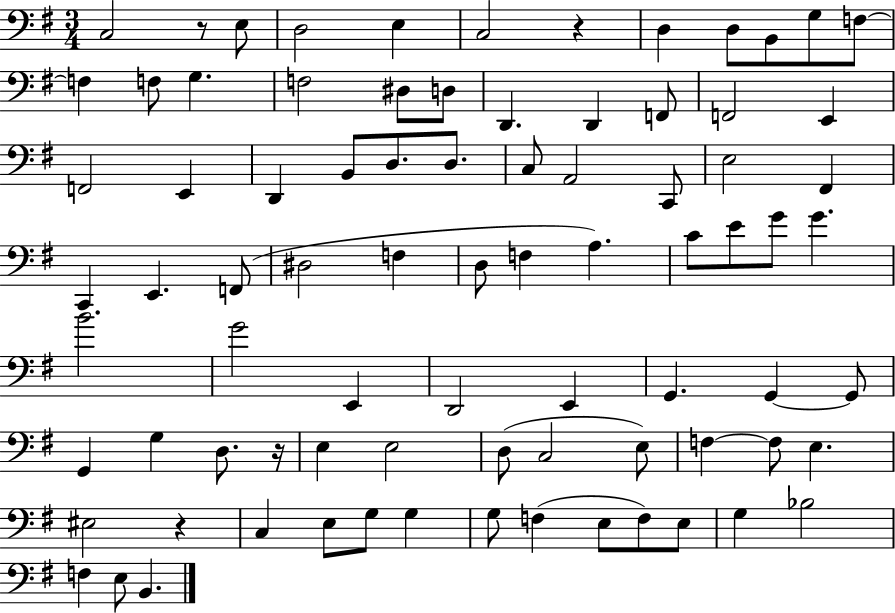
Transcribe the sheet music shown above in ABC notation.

X:1
T:
M:3/4
L:1/8
K:G clef=bass
C,4 z E, | D,4 E,2 | C,4 z2 | D,2 D, B,, G, =F,- |
=F,2 =F, G,3 | =F,4 ^D, =D, | D,,3 D,,2 =F,, | =F,,4 E,,2 |
=F,,4 E,,2 | D,,2 B,, D,3/2 D,3/2 | C, A,,4 C,, | E,4 F,,2 |
C,,2 E,,3 (=F,, | ^D,4 =F,2 | D, =F,2 A,3) | C E G G3 |
B6 | G4 E,,2 | D,,4 E,,2 | G,,3 G,,2- G,, |
G,,2 G,2 D,3/2 z/2 | E,2 E,4 | (D, C,4 E,) | =F,2- =F, E,3 |
^E,4 z2 | C,2 E, G, G,2 | G, (=F,2 E, =F,) E, | G,2 _B,4 |
=F,2 E, B,,3 |]